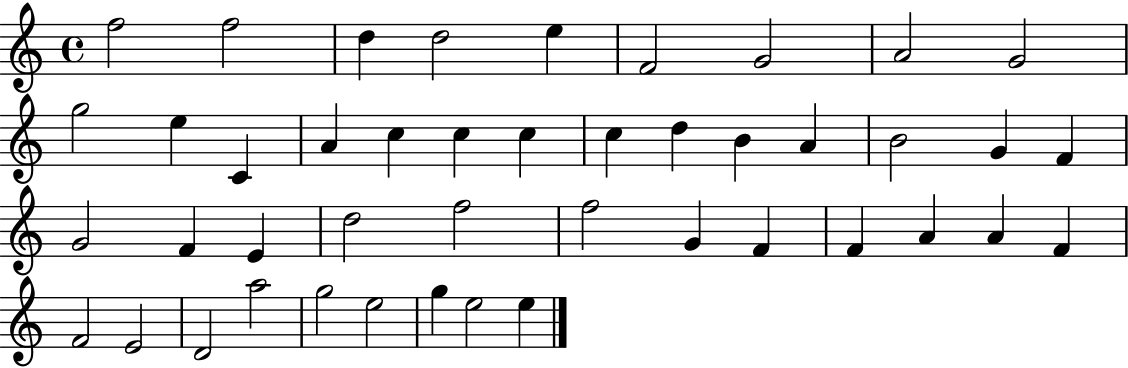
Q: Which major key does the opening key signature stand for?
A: C major